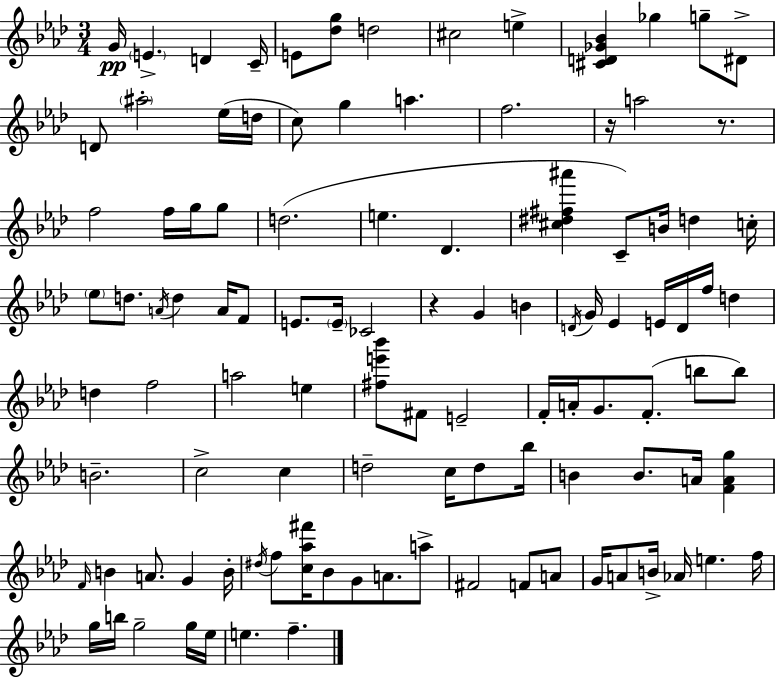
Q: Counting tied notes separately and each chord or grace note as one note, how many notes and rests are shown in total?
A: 107